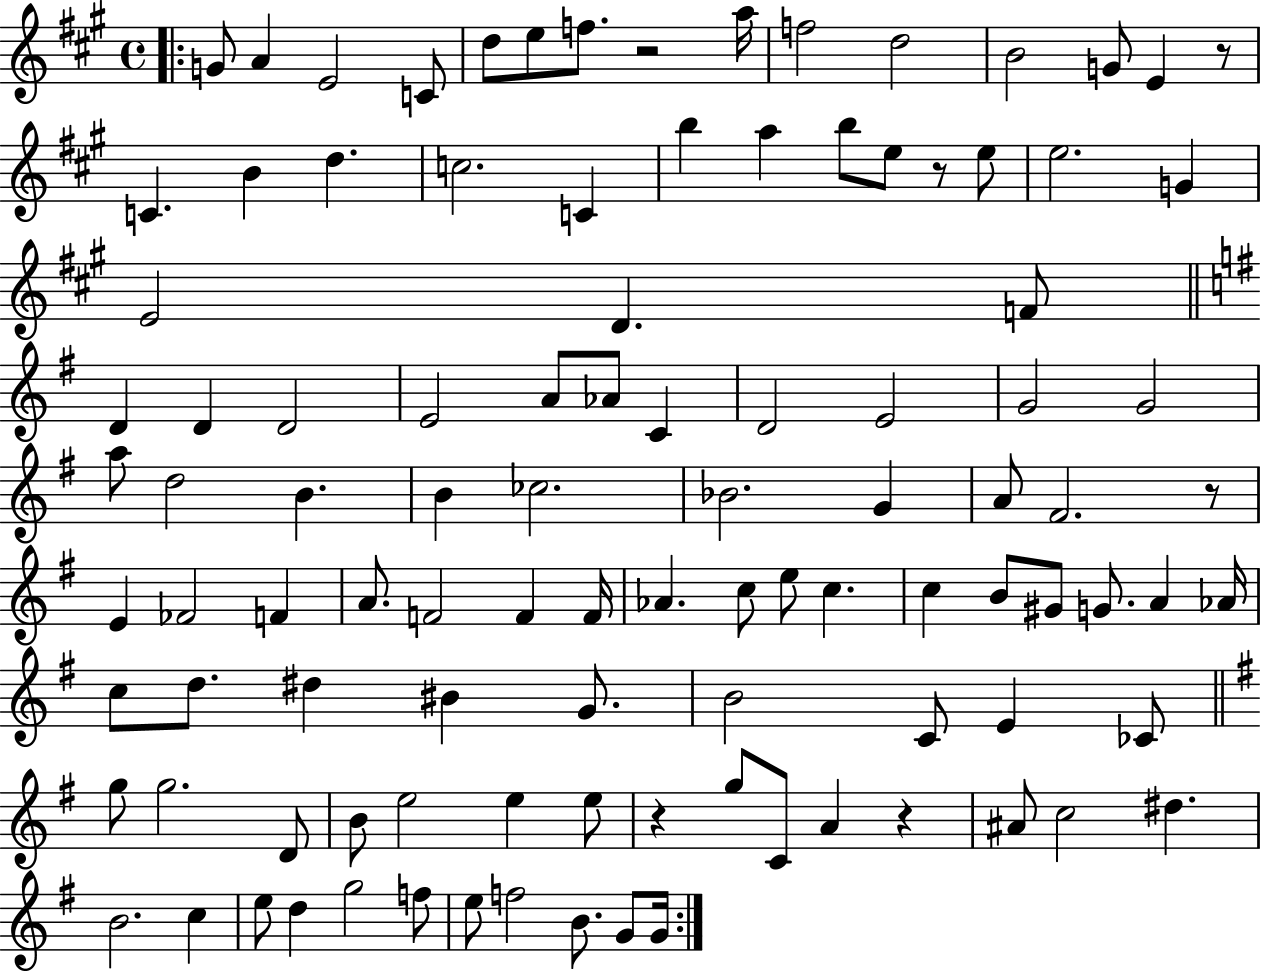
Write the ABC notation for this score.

X:1
T:
M:C
L:1/8
K:A
|: =G A2 E4 =C | d e =f3/2 z4 a/2 | =f4 d4 | B4 =G E2 z |
=C3 B2 d3 | =c6 =C2 | b2 a2 b e z e | e6 =G2 |
E4 D3 =F ||
K:G
D2 D2 D4 | E4 A _A C2 | D4 E4 | G4 G4 |
a d4 B3 | B2 _c6 | _B6 G2 | A F6 z |
E2 _F4 =F2 | A3/2 =F4 =F2 =F/2 | _A3 c e c3 | c2 B ^G =G3/2 A2 _A/2 |
c d3/2 ^d2 ^B2 G3/2 | B4 C E2 _C ||
K:Em
g g6 D | B e4 e2 e | z2 g C A2 z2 | ^A c4 ^d3 |
B6 c2 | e d2 g4 =f | e =f4 B3/2 G G/2 :|